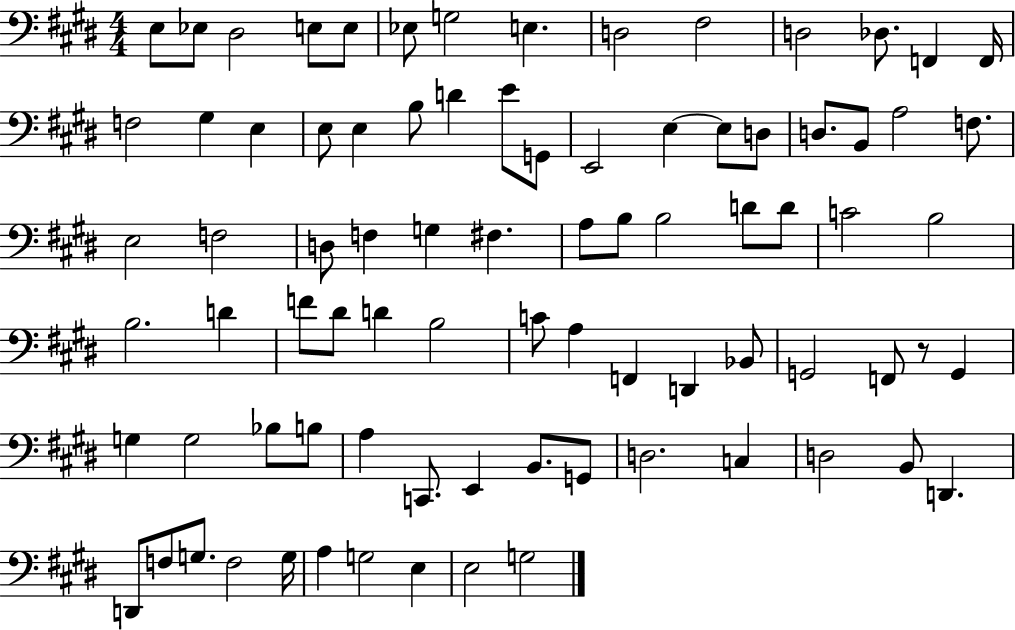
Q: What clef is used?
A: bass